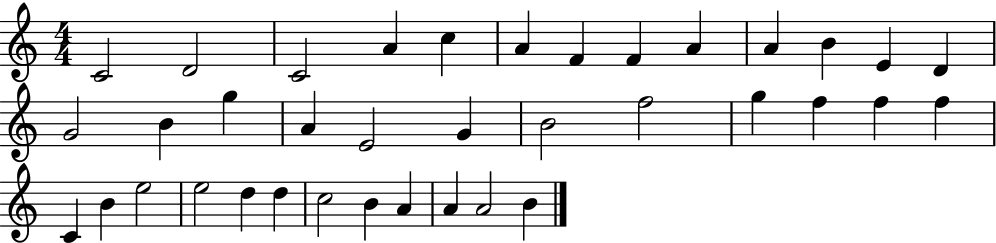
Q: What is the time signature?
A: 4/4